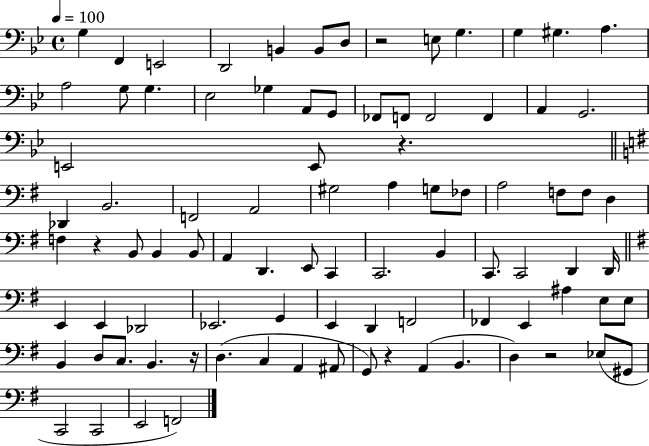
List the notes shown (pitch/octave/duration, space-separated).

G3/q F2/q E2/h D2/h B2/q B2/e D3/e R/h E3/e G3/q. G3/q G#3/q. A3/q. A3/h G3/e G3/q. Eb3/h Gb3/q A2/e G2/e Fb2/e F2/e F2/h F2/q A2/q G2/h. E2/h E2/e R/q. Db2/q B2/h. F2/h A2/h G#3/h A3/q G3/e Fb3/e A3/h F3/e F3/e D3/q F3/q R/q B2/e B2/q B2/e A2/q D2/q. E2/e C2/q C2/h. B2/q C2/e. C2/h D2/q D2/s E2/q E2/q Db2/h Eb2/h. G2/q E2/q D2/q F2/h Fb2/q E2/q A#3/q E3/e E3/e B2/q D3/e C3/e. B2/q. R/s D3/q. C3/q A2/q A#2/e G2/e R/q A2/q B2/q. D3/q R/h Eb3/e G#2/e C2/h C2/h E2/h F2/h